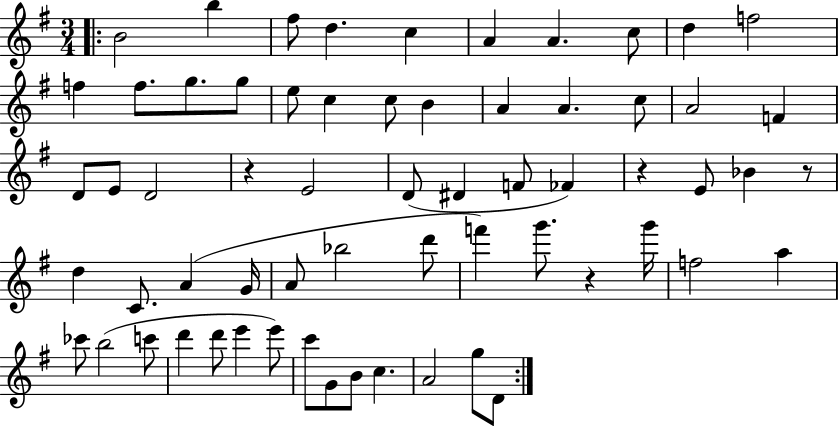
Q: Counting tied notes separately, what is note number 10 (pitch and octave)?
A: F5